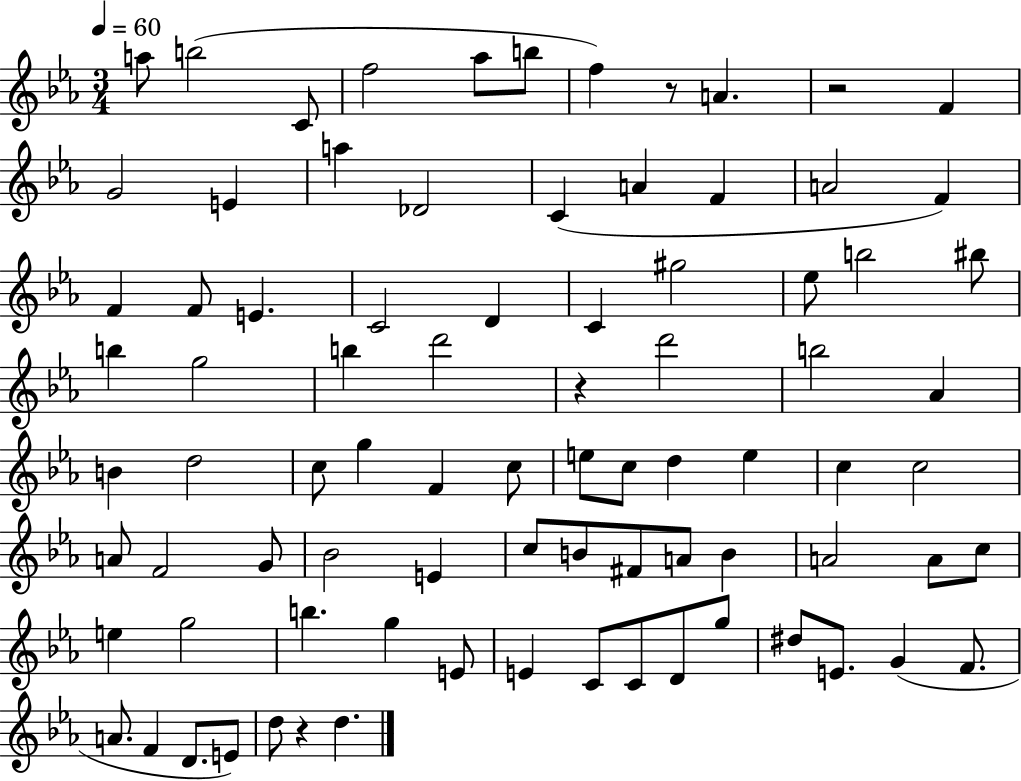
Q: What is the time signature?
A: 3/4